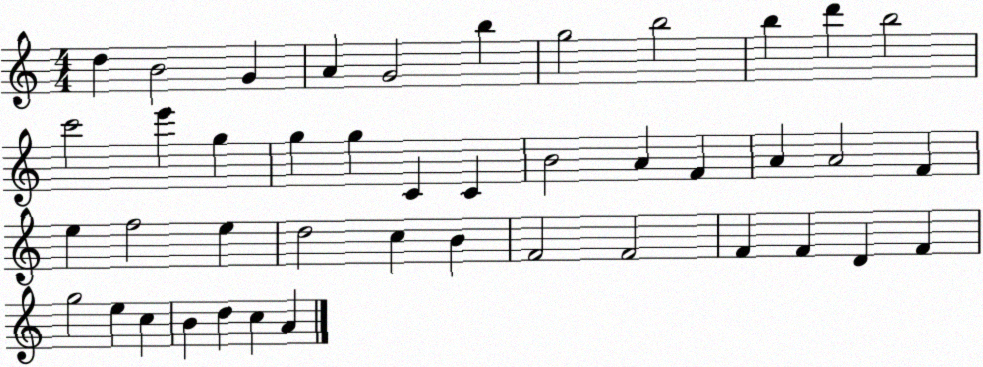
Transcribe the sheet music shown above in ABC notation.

X:1
T:
M:4/4
L:1/8
K:C
d2 B4 G2 | A2 G4 b2 | g4 b4 | b2 d'2 b4 |
c'4 e'2 g2 | g2 g2 C2 C2 | B4 A2 F2 | A2 A4 F2 |
e2 f4 e2 | d4 c2 B2 | F4 F4 | F2 F2 D2 F2 |
g4 e2 c2 | B2 d2 c2 A2 |]